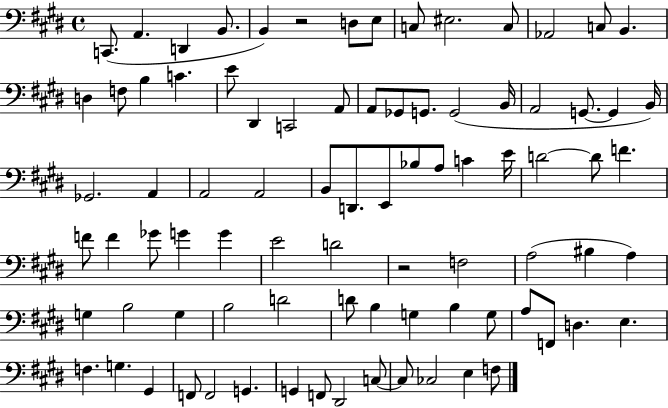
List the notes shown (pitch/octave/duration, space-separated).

C2/e. A2/q. D2/q B2/e. B2/q R/h D3/e E3/e C3/e E#3/h. C3/e Ab2/h C3/e B2/q. D3/q F3/e B3/q C4/q. E4/e D#2/q C2/h A2/e A2/e Gb2/e G2/e. G2/h B2/s A2/h G2/e. G2/q B2/s Gb2/h. A2/q A2/h A2/h B2/e D2/e. E2/e Bb3/e A3/e C4/q E4/s D4/h D4/e F4/q. F4/e F4/q Gb4/e G4/q G4/q E4/h D4/h R/h F3/h A3/h B#3/q A3/q G3/q B3/h G3/q B3/h D4/h D4/e B3/q G3/q B3/q G3/e A3/e F2/e D3/q. E3/q. F3/q. G3/q. G#2/q F2/e F2/h G2/q. G2/q F2/e D#2/h C3/e C3/e Cb3/h E3/q F3/e